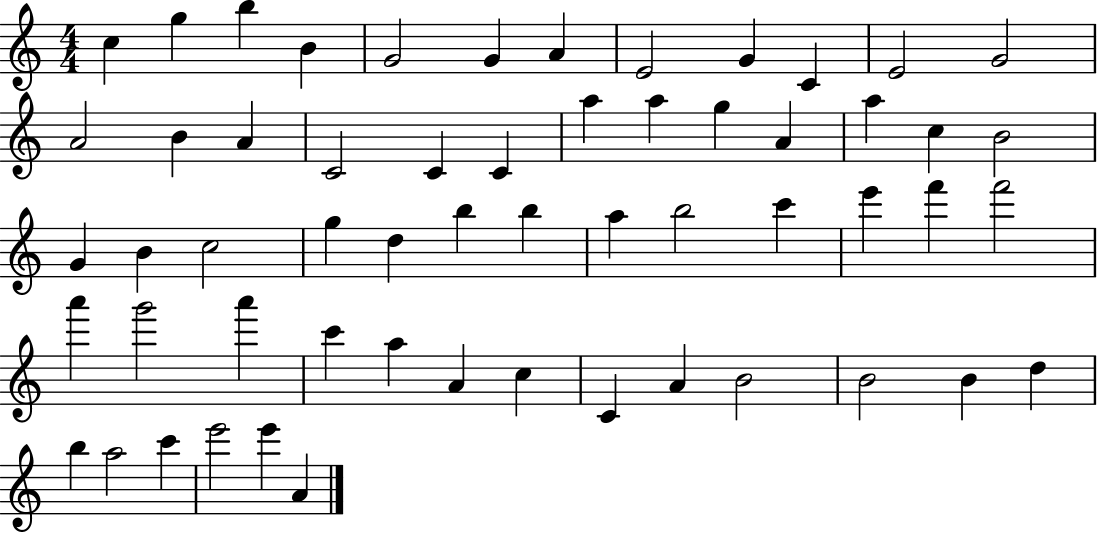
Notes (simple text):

C5/q G5/q B5/q B4/q G4/h G4/q A4/q E4/h G4/q C4/q E4/h G4/h A4/h B4/q A4/q C4/h C4/q C4/q A5/q A5/q G5/q A4/q A5/q C5/q B4/h G4/q B4/q C5/h G5/q D5/q B5/q B5/q A5/q B5/h C6/q E6/q F6/q F6/h A6/q G6/h A6/q C6/q A5/q A4/q C5/q C4/q A4/q B4/h B4/h B4/q D5/q B5/q A5/h C6/q E6/h E6/q A4/q